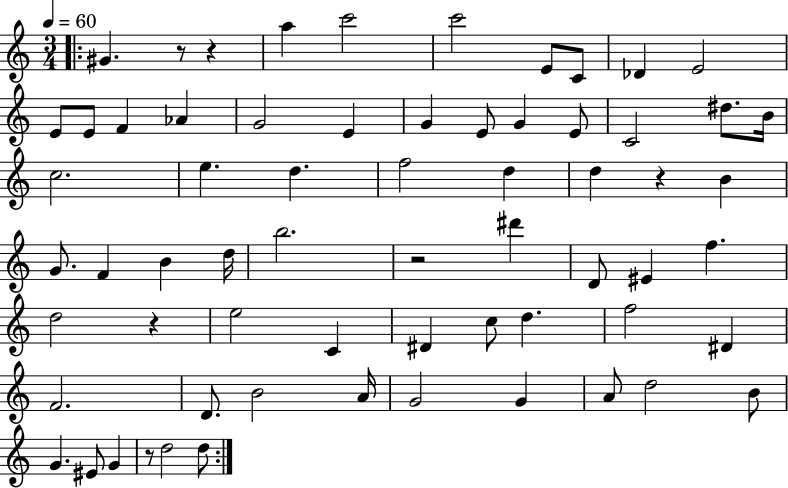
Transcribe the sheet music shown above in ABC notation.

X:1
T:
M:3/4
L:1/8
Q:1/4=60
K:C
|: ^G3 z z2 | a2 c'4 | c'4 E C | _D2 E4 |
E E F2 _A2 | G4 E2 | G2 E G2 E | C4 ^d3/2 B/2 |
c6 | e3 d3 | f4 d2 | d2 z2 B2 |
G3/2 F2 B2 d/2 | b6 | z4 ^d'2 | D ^E2 f3 |
d4 z2 | e4 C2 | ^D2 c =d3 | f4 ^D2 |
F6 | D3/2 B4 A/2 | G4 G2 | A d4 B |
G3 ^E G2 | z d4 d :|